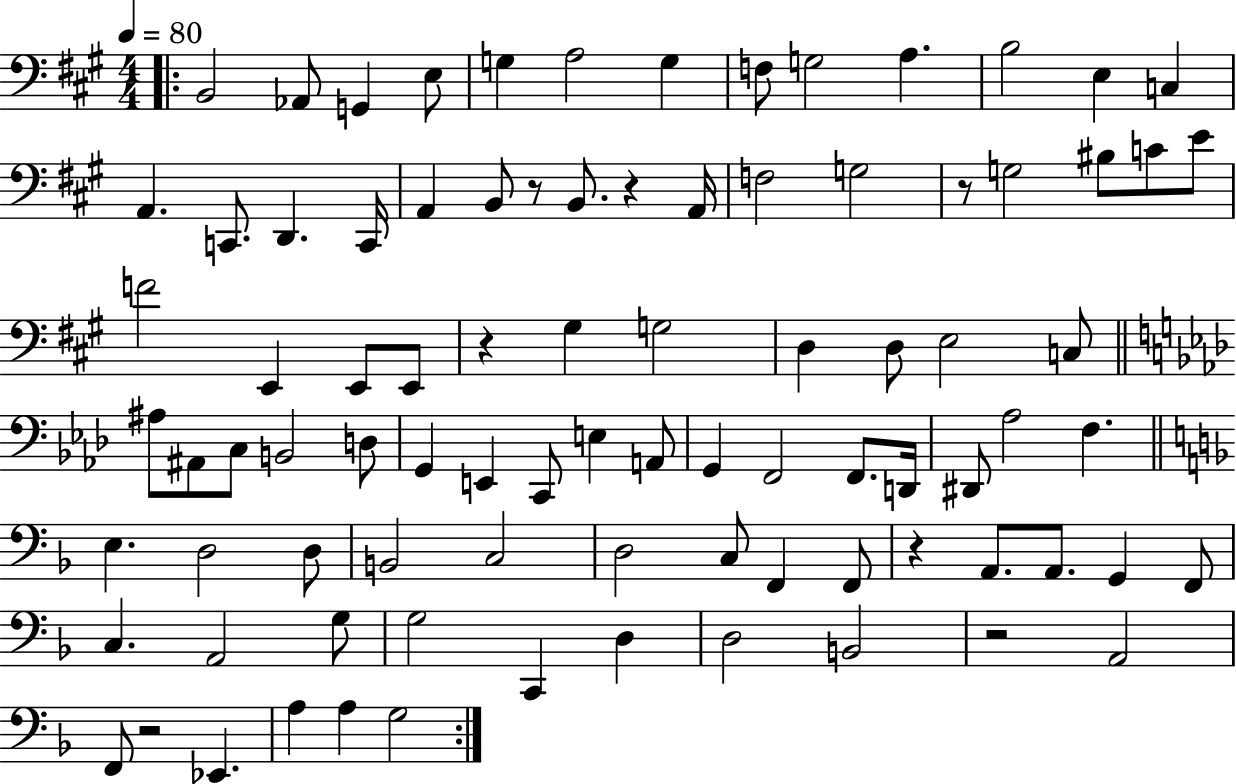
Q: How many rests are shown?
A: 7